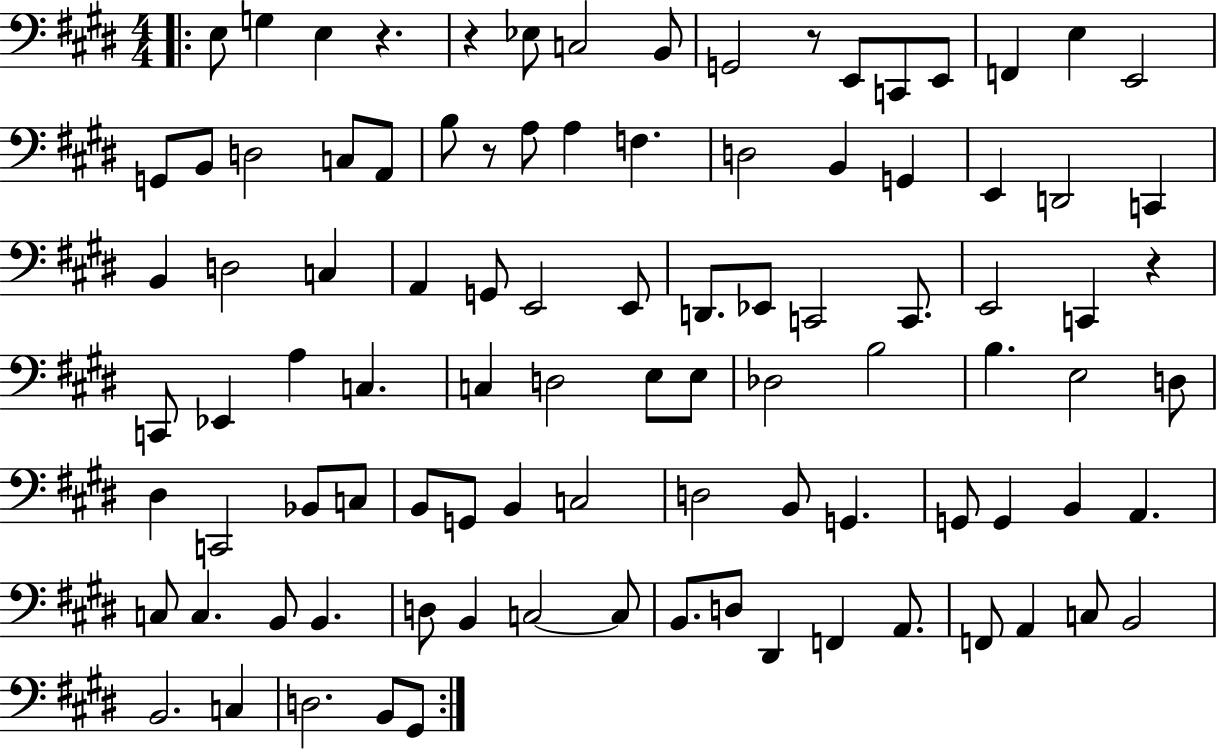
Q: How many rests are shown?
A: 5